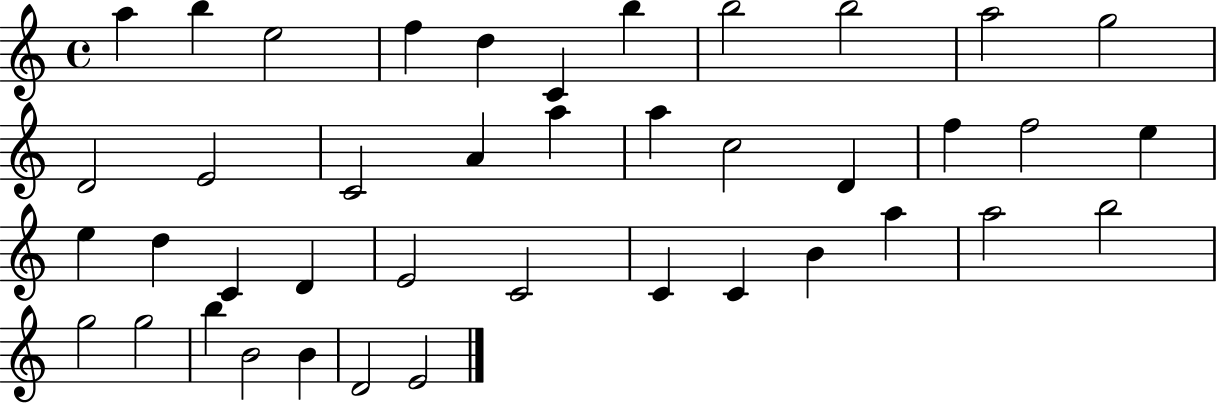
{
  \clef treble
  \time 4/4
  \defaultTimeSignature
  \key c \major
  a''4 b''4 e''2 | f''4 d''4 c'4 b''4 | b''2 b''2 | a''2 g''2 | \break d'2 e'2 | c'2 a'4 a''4 | a''4 c''2 d'4 | f''4 f''2 e''4 | \break e''4 d''4 c'4 d'4 | e'2 c'2 | c'4 c'4 b'4 a''4 | a''2 b''2 | \break g''2 g''2 | b''4 b'2 b'4 | d'2 e'2 | \bar "|."
}